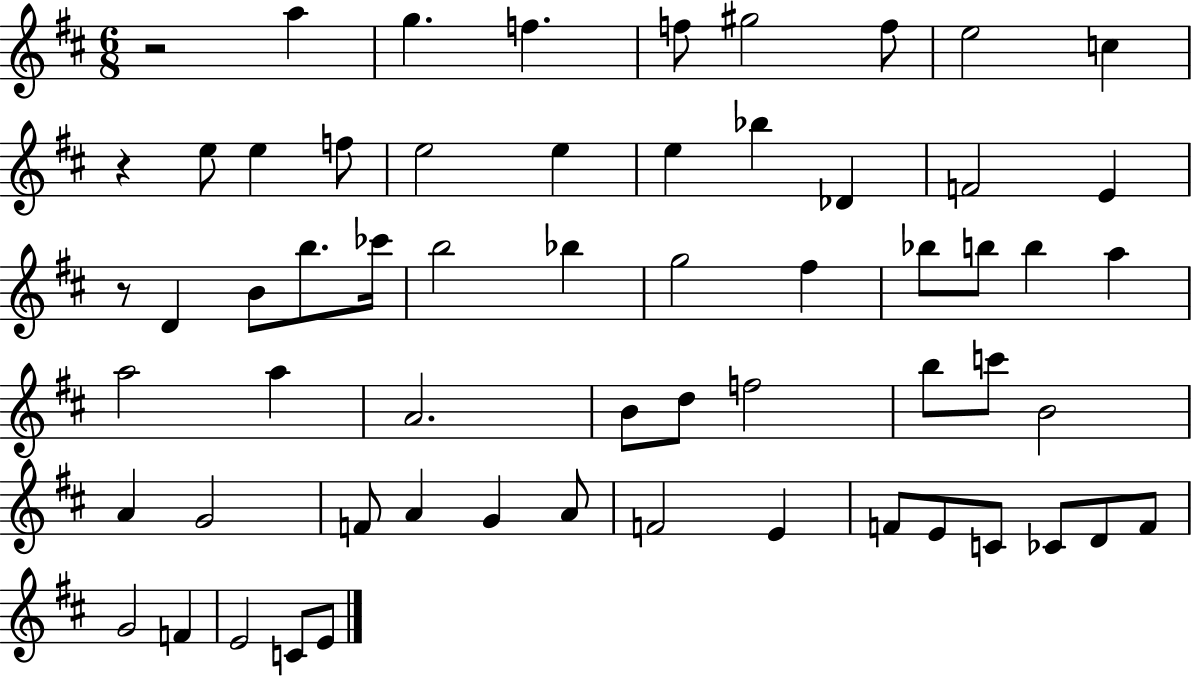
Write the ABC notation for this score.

X:1
T:
M:6/8
L:1/8
K:D
z4 a2 | g3 =f3 | =f ^g4 =f | e4 =c2 |
z2 e e2 =f | e4 e2 | e2 _b2 _D2 | =F4 E2 |
z D2 B b3/2 _c'/2 | b4 _b2 | g4 f2 | _b =b =b2 a2 |
a4 a2 | A6 | B d =f4 | b =c' B4 |
A2 G4 | =F A2 G2 A | =F4 E2 | =F E =C _C D =F |
G4 =F2 | E4 =C E |]